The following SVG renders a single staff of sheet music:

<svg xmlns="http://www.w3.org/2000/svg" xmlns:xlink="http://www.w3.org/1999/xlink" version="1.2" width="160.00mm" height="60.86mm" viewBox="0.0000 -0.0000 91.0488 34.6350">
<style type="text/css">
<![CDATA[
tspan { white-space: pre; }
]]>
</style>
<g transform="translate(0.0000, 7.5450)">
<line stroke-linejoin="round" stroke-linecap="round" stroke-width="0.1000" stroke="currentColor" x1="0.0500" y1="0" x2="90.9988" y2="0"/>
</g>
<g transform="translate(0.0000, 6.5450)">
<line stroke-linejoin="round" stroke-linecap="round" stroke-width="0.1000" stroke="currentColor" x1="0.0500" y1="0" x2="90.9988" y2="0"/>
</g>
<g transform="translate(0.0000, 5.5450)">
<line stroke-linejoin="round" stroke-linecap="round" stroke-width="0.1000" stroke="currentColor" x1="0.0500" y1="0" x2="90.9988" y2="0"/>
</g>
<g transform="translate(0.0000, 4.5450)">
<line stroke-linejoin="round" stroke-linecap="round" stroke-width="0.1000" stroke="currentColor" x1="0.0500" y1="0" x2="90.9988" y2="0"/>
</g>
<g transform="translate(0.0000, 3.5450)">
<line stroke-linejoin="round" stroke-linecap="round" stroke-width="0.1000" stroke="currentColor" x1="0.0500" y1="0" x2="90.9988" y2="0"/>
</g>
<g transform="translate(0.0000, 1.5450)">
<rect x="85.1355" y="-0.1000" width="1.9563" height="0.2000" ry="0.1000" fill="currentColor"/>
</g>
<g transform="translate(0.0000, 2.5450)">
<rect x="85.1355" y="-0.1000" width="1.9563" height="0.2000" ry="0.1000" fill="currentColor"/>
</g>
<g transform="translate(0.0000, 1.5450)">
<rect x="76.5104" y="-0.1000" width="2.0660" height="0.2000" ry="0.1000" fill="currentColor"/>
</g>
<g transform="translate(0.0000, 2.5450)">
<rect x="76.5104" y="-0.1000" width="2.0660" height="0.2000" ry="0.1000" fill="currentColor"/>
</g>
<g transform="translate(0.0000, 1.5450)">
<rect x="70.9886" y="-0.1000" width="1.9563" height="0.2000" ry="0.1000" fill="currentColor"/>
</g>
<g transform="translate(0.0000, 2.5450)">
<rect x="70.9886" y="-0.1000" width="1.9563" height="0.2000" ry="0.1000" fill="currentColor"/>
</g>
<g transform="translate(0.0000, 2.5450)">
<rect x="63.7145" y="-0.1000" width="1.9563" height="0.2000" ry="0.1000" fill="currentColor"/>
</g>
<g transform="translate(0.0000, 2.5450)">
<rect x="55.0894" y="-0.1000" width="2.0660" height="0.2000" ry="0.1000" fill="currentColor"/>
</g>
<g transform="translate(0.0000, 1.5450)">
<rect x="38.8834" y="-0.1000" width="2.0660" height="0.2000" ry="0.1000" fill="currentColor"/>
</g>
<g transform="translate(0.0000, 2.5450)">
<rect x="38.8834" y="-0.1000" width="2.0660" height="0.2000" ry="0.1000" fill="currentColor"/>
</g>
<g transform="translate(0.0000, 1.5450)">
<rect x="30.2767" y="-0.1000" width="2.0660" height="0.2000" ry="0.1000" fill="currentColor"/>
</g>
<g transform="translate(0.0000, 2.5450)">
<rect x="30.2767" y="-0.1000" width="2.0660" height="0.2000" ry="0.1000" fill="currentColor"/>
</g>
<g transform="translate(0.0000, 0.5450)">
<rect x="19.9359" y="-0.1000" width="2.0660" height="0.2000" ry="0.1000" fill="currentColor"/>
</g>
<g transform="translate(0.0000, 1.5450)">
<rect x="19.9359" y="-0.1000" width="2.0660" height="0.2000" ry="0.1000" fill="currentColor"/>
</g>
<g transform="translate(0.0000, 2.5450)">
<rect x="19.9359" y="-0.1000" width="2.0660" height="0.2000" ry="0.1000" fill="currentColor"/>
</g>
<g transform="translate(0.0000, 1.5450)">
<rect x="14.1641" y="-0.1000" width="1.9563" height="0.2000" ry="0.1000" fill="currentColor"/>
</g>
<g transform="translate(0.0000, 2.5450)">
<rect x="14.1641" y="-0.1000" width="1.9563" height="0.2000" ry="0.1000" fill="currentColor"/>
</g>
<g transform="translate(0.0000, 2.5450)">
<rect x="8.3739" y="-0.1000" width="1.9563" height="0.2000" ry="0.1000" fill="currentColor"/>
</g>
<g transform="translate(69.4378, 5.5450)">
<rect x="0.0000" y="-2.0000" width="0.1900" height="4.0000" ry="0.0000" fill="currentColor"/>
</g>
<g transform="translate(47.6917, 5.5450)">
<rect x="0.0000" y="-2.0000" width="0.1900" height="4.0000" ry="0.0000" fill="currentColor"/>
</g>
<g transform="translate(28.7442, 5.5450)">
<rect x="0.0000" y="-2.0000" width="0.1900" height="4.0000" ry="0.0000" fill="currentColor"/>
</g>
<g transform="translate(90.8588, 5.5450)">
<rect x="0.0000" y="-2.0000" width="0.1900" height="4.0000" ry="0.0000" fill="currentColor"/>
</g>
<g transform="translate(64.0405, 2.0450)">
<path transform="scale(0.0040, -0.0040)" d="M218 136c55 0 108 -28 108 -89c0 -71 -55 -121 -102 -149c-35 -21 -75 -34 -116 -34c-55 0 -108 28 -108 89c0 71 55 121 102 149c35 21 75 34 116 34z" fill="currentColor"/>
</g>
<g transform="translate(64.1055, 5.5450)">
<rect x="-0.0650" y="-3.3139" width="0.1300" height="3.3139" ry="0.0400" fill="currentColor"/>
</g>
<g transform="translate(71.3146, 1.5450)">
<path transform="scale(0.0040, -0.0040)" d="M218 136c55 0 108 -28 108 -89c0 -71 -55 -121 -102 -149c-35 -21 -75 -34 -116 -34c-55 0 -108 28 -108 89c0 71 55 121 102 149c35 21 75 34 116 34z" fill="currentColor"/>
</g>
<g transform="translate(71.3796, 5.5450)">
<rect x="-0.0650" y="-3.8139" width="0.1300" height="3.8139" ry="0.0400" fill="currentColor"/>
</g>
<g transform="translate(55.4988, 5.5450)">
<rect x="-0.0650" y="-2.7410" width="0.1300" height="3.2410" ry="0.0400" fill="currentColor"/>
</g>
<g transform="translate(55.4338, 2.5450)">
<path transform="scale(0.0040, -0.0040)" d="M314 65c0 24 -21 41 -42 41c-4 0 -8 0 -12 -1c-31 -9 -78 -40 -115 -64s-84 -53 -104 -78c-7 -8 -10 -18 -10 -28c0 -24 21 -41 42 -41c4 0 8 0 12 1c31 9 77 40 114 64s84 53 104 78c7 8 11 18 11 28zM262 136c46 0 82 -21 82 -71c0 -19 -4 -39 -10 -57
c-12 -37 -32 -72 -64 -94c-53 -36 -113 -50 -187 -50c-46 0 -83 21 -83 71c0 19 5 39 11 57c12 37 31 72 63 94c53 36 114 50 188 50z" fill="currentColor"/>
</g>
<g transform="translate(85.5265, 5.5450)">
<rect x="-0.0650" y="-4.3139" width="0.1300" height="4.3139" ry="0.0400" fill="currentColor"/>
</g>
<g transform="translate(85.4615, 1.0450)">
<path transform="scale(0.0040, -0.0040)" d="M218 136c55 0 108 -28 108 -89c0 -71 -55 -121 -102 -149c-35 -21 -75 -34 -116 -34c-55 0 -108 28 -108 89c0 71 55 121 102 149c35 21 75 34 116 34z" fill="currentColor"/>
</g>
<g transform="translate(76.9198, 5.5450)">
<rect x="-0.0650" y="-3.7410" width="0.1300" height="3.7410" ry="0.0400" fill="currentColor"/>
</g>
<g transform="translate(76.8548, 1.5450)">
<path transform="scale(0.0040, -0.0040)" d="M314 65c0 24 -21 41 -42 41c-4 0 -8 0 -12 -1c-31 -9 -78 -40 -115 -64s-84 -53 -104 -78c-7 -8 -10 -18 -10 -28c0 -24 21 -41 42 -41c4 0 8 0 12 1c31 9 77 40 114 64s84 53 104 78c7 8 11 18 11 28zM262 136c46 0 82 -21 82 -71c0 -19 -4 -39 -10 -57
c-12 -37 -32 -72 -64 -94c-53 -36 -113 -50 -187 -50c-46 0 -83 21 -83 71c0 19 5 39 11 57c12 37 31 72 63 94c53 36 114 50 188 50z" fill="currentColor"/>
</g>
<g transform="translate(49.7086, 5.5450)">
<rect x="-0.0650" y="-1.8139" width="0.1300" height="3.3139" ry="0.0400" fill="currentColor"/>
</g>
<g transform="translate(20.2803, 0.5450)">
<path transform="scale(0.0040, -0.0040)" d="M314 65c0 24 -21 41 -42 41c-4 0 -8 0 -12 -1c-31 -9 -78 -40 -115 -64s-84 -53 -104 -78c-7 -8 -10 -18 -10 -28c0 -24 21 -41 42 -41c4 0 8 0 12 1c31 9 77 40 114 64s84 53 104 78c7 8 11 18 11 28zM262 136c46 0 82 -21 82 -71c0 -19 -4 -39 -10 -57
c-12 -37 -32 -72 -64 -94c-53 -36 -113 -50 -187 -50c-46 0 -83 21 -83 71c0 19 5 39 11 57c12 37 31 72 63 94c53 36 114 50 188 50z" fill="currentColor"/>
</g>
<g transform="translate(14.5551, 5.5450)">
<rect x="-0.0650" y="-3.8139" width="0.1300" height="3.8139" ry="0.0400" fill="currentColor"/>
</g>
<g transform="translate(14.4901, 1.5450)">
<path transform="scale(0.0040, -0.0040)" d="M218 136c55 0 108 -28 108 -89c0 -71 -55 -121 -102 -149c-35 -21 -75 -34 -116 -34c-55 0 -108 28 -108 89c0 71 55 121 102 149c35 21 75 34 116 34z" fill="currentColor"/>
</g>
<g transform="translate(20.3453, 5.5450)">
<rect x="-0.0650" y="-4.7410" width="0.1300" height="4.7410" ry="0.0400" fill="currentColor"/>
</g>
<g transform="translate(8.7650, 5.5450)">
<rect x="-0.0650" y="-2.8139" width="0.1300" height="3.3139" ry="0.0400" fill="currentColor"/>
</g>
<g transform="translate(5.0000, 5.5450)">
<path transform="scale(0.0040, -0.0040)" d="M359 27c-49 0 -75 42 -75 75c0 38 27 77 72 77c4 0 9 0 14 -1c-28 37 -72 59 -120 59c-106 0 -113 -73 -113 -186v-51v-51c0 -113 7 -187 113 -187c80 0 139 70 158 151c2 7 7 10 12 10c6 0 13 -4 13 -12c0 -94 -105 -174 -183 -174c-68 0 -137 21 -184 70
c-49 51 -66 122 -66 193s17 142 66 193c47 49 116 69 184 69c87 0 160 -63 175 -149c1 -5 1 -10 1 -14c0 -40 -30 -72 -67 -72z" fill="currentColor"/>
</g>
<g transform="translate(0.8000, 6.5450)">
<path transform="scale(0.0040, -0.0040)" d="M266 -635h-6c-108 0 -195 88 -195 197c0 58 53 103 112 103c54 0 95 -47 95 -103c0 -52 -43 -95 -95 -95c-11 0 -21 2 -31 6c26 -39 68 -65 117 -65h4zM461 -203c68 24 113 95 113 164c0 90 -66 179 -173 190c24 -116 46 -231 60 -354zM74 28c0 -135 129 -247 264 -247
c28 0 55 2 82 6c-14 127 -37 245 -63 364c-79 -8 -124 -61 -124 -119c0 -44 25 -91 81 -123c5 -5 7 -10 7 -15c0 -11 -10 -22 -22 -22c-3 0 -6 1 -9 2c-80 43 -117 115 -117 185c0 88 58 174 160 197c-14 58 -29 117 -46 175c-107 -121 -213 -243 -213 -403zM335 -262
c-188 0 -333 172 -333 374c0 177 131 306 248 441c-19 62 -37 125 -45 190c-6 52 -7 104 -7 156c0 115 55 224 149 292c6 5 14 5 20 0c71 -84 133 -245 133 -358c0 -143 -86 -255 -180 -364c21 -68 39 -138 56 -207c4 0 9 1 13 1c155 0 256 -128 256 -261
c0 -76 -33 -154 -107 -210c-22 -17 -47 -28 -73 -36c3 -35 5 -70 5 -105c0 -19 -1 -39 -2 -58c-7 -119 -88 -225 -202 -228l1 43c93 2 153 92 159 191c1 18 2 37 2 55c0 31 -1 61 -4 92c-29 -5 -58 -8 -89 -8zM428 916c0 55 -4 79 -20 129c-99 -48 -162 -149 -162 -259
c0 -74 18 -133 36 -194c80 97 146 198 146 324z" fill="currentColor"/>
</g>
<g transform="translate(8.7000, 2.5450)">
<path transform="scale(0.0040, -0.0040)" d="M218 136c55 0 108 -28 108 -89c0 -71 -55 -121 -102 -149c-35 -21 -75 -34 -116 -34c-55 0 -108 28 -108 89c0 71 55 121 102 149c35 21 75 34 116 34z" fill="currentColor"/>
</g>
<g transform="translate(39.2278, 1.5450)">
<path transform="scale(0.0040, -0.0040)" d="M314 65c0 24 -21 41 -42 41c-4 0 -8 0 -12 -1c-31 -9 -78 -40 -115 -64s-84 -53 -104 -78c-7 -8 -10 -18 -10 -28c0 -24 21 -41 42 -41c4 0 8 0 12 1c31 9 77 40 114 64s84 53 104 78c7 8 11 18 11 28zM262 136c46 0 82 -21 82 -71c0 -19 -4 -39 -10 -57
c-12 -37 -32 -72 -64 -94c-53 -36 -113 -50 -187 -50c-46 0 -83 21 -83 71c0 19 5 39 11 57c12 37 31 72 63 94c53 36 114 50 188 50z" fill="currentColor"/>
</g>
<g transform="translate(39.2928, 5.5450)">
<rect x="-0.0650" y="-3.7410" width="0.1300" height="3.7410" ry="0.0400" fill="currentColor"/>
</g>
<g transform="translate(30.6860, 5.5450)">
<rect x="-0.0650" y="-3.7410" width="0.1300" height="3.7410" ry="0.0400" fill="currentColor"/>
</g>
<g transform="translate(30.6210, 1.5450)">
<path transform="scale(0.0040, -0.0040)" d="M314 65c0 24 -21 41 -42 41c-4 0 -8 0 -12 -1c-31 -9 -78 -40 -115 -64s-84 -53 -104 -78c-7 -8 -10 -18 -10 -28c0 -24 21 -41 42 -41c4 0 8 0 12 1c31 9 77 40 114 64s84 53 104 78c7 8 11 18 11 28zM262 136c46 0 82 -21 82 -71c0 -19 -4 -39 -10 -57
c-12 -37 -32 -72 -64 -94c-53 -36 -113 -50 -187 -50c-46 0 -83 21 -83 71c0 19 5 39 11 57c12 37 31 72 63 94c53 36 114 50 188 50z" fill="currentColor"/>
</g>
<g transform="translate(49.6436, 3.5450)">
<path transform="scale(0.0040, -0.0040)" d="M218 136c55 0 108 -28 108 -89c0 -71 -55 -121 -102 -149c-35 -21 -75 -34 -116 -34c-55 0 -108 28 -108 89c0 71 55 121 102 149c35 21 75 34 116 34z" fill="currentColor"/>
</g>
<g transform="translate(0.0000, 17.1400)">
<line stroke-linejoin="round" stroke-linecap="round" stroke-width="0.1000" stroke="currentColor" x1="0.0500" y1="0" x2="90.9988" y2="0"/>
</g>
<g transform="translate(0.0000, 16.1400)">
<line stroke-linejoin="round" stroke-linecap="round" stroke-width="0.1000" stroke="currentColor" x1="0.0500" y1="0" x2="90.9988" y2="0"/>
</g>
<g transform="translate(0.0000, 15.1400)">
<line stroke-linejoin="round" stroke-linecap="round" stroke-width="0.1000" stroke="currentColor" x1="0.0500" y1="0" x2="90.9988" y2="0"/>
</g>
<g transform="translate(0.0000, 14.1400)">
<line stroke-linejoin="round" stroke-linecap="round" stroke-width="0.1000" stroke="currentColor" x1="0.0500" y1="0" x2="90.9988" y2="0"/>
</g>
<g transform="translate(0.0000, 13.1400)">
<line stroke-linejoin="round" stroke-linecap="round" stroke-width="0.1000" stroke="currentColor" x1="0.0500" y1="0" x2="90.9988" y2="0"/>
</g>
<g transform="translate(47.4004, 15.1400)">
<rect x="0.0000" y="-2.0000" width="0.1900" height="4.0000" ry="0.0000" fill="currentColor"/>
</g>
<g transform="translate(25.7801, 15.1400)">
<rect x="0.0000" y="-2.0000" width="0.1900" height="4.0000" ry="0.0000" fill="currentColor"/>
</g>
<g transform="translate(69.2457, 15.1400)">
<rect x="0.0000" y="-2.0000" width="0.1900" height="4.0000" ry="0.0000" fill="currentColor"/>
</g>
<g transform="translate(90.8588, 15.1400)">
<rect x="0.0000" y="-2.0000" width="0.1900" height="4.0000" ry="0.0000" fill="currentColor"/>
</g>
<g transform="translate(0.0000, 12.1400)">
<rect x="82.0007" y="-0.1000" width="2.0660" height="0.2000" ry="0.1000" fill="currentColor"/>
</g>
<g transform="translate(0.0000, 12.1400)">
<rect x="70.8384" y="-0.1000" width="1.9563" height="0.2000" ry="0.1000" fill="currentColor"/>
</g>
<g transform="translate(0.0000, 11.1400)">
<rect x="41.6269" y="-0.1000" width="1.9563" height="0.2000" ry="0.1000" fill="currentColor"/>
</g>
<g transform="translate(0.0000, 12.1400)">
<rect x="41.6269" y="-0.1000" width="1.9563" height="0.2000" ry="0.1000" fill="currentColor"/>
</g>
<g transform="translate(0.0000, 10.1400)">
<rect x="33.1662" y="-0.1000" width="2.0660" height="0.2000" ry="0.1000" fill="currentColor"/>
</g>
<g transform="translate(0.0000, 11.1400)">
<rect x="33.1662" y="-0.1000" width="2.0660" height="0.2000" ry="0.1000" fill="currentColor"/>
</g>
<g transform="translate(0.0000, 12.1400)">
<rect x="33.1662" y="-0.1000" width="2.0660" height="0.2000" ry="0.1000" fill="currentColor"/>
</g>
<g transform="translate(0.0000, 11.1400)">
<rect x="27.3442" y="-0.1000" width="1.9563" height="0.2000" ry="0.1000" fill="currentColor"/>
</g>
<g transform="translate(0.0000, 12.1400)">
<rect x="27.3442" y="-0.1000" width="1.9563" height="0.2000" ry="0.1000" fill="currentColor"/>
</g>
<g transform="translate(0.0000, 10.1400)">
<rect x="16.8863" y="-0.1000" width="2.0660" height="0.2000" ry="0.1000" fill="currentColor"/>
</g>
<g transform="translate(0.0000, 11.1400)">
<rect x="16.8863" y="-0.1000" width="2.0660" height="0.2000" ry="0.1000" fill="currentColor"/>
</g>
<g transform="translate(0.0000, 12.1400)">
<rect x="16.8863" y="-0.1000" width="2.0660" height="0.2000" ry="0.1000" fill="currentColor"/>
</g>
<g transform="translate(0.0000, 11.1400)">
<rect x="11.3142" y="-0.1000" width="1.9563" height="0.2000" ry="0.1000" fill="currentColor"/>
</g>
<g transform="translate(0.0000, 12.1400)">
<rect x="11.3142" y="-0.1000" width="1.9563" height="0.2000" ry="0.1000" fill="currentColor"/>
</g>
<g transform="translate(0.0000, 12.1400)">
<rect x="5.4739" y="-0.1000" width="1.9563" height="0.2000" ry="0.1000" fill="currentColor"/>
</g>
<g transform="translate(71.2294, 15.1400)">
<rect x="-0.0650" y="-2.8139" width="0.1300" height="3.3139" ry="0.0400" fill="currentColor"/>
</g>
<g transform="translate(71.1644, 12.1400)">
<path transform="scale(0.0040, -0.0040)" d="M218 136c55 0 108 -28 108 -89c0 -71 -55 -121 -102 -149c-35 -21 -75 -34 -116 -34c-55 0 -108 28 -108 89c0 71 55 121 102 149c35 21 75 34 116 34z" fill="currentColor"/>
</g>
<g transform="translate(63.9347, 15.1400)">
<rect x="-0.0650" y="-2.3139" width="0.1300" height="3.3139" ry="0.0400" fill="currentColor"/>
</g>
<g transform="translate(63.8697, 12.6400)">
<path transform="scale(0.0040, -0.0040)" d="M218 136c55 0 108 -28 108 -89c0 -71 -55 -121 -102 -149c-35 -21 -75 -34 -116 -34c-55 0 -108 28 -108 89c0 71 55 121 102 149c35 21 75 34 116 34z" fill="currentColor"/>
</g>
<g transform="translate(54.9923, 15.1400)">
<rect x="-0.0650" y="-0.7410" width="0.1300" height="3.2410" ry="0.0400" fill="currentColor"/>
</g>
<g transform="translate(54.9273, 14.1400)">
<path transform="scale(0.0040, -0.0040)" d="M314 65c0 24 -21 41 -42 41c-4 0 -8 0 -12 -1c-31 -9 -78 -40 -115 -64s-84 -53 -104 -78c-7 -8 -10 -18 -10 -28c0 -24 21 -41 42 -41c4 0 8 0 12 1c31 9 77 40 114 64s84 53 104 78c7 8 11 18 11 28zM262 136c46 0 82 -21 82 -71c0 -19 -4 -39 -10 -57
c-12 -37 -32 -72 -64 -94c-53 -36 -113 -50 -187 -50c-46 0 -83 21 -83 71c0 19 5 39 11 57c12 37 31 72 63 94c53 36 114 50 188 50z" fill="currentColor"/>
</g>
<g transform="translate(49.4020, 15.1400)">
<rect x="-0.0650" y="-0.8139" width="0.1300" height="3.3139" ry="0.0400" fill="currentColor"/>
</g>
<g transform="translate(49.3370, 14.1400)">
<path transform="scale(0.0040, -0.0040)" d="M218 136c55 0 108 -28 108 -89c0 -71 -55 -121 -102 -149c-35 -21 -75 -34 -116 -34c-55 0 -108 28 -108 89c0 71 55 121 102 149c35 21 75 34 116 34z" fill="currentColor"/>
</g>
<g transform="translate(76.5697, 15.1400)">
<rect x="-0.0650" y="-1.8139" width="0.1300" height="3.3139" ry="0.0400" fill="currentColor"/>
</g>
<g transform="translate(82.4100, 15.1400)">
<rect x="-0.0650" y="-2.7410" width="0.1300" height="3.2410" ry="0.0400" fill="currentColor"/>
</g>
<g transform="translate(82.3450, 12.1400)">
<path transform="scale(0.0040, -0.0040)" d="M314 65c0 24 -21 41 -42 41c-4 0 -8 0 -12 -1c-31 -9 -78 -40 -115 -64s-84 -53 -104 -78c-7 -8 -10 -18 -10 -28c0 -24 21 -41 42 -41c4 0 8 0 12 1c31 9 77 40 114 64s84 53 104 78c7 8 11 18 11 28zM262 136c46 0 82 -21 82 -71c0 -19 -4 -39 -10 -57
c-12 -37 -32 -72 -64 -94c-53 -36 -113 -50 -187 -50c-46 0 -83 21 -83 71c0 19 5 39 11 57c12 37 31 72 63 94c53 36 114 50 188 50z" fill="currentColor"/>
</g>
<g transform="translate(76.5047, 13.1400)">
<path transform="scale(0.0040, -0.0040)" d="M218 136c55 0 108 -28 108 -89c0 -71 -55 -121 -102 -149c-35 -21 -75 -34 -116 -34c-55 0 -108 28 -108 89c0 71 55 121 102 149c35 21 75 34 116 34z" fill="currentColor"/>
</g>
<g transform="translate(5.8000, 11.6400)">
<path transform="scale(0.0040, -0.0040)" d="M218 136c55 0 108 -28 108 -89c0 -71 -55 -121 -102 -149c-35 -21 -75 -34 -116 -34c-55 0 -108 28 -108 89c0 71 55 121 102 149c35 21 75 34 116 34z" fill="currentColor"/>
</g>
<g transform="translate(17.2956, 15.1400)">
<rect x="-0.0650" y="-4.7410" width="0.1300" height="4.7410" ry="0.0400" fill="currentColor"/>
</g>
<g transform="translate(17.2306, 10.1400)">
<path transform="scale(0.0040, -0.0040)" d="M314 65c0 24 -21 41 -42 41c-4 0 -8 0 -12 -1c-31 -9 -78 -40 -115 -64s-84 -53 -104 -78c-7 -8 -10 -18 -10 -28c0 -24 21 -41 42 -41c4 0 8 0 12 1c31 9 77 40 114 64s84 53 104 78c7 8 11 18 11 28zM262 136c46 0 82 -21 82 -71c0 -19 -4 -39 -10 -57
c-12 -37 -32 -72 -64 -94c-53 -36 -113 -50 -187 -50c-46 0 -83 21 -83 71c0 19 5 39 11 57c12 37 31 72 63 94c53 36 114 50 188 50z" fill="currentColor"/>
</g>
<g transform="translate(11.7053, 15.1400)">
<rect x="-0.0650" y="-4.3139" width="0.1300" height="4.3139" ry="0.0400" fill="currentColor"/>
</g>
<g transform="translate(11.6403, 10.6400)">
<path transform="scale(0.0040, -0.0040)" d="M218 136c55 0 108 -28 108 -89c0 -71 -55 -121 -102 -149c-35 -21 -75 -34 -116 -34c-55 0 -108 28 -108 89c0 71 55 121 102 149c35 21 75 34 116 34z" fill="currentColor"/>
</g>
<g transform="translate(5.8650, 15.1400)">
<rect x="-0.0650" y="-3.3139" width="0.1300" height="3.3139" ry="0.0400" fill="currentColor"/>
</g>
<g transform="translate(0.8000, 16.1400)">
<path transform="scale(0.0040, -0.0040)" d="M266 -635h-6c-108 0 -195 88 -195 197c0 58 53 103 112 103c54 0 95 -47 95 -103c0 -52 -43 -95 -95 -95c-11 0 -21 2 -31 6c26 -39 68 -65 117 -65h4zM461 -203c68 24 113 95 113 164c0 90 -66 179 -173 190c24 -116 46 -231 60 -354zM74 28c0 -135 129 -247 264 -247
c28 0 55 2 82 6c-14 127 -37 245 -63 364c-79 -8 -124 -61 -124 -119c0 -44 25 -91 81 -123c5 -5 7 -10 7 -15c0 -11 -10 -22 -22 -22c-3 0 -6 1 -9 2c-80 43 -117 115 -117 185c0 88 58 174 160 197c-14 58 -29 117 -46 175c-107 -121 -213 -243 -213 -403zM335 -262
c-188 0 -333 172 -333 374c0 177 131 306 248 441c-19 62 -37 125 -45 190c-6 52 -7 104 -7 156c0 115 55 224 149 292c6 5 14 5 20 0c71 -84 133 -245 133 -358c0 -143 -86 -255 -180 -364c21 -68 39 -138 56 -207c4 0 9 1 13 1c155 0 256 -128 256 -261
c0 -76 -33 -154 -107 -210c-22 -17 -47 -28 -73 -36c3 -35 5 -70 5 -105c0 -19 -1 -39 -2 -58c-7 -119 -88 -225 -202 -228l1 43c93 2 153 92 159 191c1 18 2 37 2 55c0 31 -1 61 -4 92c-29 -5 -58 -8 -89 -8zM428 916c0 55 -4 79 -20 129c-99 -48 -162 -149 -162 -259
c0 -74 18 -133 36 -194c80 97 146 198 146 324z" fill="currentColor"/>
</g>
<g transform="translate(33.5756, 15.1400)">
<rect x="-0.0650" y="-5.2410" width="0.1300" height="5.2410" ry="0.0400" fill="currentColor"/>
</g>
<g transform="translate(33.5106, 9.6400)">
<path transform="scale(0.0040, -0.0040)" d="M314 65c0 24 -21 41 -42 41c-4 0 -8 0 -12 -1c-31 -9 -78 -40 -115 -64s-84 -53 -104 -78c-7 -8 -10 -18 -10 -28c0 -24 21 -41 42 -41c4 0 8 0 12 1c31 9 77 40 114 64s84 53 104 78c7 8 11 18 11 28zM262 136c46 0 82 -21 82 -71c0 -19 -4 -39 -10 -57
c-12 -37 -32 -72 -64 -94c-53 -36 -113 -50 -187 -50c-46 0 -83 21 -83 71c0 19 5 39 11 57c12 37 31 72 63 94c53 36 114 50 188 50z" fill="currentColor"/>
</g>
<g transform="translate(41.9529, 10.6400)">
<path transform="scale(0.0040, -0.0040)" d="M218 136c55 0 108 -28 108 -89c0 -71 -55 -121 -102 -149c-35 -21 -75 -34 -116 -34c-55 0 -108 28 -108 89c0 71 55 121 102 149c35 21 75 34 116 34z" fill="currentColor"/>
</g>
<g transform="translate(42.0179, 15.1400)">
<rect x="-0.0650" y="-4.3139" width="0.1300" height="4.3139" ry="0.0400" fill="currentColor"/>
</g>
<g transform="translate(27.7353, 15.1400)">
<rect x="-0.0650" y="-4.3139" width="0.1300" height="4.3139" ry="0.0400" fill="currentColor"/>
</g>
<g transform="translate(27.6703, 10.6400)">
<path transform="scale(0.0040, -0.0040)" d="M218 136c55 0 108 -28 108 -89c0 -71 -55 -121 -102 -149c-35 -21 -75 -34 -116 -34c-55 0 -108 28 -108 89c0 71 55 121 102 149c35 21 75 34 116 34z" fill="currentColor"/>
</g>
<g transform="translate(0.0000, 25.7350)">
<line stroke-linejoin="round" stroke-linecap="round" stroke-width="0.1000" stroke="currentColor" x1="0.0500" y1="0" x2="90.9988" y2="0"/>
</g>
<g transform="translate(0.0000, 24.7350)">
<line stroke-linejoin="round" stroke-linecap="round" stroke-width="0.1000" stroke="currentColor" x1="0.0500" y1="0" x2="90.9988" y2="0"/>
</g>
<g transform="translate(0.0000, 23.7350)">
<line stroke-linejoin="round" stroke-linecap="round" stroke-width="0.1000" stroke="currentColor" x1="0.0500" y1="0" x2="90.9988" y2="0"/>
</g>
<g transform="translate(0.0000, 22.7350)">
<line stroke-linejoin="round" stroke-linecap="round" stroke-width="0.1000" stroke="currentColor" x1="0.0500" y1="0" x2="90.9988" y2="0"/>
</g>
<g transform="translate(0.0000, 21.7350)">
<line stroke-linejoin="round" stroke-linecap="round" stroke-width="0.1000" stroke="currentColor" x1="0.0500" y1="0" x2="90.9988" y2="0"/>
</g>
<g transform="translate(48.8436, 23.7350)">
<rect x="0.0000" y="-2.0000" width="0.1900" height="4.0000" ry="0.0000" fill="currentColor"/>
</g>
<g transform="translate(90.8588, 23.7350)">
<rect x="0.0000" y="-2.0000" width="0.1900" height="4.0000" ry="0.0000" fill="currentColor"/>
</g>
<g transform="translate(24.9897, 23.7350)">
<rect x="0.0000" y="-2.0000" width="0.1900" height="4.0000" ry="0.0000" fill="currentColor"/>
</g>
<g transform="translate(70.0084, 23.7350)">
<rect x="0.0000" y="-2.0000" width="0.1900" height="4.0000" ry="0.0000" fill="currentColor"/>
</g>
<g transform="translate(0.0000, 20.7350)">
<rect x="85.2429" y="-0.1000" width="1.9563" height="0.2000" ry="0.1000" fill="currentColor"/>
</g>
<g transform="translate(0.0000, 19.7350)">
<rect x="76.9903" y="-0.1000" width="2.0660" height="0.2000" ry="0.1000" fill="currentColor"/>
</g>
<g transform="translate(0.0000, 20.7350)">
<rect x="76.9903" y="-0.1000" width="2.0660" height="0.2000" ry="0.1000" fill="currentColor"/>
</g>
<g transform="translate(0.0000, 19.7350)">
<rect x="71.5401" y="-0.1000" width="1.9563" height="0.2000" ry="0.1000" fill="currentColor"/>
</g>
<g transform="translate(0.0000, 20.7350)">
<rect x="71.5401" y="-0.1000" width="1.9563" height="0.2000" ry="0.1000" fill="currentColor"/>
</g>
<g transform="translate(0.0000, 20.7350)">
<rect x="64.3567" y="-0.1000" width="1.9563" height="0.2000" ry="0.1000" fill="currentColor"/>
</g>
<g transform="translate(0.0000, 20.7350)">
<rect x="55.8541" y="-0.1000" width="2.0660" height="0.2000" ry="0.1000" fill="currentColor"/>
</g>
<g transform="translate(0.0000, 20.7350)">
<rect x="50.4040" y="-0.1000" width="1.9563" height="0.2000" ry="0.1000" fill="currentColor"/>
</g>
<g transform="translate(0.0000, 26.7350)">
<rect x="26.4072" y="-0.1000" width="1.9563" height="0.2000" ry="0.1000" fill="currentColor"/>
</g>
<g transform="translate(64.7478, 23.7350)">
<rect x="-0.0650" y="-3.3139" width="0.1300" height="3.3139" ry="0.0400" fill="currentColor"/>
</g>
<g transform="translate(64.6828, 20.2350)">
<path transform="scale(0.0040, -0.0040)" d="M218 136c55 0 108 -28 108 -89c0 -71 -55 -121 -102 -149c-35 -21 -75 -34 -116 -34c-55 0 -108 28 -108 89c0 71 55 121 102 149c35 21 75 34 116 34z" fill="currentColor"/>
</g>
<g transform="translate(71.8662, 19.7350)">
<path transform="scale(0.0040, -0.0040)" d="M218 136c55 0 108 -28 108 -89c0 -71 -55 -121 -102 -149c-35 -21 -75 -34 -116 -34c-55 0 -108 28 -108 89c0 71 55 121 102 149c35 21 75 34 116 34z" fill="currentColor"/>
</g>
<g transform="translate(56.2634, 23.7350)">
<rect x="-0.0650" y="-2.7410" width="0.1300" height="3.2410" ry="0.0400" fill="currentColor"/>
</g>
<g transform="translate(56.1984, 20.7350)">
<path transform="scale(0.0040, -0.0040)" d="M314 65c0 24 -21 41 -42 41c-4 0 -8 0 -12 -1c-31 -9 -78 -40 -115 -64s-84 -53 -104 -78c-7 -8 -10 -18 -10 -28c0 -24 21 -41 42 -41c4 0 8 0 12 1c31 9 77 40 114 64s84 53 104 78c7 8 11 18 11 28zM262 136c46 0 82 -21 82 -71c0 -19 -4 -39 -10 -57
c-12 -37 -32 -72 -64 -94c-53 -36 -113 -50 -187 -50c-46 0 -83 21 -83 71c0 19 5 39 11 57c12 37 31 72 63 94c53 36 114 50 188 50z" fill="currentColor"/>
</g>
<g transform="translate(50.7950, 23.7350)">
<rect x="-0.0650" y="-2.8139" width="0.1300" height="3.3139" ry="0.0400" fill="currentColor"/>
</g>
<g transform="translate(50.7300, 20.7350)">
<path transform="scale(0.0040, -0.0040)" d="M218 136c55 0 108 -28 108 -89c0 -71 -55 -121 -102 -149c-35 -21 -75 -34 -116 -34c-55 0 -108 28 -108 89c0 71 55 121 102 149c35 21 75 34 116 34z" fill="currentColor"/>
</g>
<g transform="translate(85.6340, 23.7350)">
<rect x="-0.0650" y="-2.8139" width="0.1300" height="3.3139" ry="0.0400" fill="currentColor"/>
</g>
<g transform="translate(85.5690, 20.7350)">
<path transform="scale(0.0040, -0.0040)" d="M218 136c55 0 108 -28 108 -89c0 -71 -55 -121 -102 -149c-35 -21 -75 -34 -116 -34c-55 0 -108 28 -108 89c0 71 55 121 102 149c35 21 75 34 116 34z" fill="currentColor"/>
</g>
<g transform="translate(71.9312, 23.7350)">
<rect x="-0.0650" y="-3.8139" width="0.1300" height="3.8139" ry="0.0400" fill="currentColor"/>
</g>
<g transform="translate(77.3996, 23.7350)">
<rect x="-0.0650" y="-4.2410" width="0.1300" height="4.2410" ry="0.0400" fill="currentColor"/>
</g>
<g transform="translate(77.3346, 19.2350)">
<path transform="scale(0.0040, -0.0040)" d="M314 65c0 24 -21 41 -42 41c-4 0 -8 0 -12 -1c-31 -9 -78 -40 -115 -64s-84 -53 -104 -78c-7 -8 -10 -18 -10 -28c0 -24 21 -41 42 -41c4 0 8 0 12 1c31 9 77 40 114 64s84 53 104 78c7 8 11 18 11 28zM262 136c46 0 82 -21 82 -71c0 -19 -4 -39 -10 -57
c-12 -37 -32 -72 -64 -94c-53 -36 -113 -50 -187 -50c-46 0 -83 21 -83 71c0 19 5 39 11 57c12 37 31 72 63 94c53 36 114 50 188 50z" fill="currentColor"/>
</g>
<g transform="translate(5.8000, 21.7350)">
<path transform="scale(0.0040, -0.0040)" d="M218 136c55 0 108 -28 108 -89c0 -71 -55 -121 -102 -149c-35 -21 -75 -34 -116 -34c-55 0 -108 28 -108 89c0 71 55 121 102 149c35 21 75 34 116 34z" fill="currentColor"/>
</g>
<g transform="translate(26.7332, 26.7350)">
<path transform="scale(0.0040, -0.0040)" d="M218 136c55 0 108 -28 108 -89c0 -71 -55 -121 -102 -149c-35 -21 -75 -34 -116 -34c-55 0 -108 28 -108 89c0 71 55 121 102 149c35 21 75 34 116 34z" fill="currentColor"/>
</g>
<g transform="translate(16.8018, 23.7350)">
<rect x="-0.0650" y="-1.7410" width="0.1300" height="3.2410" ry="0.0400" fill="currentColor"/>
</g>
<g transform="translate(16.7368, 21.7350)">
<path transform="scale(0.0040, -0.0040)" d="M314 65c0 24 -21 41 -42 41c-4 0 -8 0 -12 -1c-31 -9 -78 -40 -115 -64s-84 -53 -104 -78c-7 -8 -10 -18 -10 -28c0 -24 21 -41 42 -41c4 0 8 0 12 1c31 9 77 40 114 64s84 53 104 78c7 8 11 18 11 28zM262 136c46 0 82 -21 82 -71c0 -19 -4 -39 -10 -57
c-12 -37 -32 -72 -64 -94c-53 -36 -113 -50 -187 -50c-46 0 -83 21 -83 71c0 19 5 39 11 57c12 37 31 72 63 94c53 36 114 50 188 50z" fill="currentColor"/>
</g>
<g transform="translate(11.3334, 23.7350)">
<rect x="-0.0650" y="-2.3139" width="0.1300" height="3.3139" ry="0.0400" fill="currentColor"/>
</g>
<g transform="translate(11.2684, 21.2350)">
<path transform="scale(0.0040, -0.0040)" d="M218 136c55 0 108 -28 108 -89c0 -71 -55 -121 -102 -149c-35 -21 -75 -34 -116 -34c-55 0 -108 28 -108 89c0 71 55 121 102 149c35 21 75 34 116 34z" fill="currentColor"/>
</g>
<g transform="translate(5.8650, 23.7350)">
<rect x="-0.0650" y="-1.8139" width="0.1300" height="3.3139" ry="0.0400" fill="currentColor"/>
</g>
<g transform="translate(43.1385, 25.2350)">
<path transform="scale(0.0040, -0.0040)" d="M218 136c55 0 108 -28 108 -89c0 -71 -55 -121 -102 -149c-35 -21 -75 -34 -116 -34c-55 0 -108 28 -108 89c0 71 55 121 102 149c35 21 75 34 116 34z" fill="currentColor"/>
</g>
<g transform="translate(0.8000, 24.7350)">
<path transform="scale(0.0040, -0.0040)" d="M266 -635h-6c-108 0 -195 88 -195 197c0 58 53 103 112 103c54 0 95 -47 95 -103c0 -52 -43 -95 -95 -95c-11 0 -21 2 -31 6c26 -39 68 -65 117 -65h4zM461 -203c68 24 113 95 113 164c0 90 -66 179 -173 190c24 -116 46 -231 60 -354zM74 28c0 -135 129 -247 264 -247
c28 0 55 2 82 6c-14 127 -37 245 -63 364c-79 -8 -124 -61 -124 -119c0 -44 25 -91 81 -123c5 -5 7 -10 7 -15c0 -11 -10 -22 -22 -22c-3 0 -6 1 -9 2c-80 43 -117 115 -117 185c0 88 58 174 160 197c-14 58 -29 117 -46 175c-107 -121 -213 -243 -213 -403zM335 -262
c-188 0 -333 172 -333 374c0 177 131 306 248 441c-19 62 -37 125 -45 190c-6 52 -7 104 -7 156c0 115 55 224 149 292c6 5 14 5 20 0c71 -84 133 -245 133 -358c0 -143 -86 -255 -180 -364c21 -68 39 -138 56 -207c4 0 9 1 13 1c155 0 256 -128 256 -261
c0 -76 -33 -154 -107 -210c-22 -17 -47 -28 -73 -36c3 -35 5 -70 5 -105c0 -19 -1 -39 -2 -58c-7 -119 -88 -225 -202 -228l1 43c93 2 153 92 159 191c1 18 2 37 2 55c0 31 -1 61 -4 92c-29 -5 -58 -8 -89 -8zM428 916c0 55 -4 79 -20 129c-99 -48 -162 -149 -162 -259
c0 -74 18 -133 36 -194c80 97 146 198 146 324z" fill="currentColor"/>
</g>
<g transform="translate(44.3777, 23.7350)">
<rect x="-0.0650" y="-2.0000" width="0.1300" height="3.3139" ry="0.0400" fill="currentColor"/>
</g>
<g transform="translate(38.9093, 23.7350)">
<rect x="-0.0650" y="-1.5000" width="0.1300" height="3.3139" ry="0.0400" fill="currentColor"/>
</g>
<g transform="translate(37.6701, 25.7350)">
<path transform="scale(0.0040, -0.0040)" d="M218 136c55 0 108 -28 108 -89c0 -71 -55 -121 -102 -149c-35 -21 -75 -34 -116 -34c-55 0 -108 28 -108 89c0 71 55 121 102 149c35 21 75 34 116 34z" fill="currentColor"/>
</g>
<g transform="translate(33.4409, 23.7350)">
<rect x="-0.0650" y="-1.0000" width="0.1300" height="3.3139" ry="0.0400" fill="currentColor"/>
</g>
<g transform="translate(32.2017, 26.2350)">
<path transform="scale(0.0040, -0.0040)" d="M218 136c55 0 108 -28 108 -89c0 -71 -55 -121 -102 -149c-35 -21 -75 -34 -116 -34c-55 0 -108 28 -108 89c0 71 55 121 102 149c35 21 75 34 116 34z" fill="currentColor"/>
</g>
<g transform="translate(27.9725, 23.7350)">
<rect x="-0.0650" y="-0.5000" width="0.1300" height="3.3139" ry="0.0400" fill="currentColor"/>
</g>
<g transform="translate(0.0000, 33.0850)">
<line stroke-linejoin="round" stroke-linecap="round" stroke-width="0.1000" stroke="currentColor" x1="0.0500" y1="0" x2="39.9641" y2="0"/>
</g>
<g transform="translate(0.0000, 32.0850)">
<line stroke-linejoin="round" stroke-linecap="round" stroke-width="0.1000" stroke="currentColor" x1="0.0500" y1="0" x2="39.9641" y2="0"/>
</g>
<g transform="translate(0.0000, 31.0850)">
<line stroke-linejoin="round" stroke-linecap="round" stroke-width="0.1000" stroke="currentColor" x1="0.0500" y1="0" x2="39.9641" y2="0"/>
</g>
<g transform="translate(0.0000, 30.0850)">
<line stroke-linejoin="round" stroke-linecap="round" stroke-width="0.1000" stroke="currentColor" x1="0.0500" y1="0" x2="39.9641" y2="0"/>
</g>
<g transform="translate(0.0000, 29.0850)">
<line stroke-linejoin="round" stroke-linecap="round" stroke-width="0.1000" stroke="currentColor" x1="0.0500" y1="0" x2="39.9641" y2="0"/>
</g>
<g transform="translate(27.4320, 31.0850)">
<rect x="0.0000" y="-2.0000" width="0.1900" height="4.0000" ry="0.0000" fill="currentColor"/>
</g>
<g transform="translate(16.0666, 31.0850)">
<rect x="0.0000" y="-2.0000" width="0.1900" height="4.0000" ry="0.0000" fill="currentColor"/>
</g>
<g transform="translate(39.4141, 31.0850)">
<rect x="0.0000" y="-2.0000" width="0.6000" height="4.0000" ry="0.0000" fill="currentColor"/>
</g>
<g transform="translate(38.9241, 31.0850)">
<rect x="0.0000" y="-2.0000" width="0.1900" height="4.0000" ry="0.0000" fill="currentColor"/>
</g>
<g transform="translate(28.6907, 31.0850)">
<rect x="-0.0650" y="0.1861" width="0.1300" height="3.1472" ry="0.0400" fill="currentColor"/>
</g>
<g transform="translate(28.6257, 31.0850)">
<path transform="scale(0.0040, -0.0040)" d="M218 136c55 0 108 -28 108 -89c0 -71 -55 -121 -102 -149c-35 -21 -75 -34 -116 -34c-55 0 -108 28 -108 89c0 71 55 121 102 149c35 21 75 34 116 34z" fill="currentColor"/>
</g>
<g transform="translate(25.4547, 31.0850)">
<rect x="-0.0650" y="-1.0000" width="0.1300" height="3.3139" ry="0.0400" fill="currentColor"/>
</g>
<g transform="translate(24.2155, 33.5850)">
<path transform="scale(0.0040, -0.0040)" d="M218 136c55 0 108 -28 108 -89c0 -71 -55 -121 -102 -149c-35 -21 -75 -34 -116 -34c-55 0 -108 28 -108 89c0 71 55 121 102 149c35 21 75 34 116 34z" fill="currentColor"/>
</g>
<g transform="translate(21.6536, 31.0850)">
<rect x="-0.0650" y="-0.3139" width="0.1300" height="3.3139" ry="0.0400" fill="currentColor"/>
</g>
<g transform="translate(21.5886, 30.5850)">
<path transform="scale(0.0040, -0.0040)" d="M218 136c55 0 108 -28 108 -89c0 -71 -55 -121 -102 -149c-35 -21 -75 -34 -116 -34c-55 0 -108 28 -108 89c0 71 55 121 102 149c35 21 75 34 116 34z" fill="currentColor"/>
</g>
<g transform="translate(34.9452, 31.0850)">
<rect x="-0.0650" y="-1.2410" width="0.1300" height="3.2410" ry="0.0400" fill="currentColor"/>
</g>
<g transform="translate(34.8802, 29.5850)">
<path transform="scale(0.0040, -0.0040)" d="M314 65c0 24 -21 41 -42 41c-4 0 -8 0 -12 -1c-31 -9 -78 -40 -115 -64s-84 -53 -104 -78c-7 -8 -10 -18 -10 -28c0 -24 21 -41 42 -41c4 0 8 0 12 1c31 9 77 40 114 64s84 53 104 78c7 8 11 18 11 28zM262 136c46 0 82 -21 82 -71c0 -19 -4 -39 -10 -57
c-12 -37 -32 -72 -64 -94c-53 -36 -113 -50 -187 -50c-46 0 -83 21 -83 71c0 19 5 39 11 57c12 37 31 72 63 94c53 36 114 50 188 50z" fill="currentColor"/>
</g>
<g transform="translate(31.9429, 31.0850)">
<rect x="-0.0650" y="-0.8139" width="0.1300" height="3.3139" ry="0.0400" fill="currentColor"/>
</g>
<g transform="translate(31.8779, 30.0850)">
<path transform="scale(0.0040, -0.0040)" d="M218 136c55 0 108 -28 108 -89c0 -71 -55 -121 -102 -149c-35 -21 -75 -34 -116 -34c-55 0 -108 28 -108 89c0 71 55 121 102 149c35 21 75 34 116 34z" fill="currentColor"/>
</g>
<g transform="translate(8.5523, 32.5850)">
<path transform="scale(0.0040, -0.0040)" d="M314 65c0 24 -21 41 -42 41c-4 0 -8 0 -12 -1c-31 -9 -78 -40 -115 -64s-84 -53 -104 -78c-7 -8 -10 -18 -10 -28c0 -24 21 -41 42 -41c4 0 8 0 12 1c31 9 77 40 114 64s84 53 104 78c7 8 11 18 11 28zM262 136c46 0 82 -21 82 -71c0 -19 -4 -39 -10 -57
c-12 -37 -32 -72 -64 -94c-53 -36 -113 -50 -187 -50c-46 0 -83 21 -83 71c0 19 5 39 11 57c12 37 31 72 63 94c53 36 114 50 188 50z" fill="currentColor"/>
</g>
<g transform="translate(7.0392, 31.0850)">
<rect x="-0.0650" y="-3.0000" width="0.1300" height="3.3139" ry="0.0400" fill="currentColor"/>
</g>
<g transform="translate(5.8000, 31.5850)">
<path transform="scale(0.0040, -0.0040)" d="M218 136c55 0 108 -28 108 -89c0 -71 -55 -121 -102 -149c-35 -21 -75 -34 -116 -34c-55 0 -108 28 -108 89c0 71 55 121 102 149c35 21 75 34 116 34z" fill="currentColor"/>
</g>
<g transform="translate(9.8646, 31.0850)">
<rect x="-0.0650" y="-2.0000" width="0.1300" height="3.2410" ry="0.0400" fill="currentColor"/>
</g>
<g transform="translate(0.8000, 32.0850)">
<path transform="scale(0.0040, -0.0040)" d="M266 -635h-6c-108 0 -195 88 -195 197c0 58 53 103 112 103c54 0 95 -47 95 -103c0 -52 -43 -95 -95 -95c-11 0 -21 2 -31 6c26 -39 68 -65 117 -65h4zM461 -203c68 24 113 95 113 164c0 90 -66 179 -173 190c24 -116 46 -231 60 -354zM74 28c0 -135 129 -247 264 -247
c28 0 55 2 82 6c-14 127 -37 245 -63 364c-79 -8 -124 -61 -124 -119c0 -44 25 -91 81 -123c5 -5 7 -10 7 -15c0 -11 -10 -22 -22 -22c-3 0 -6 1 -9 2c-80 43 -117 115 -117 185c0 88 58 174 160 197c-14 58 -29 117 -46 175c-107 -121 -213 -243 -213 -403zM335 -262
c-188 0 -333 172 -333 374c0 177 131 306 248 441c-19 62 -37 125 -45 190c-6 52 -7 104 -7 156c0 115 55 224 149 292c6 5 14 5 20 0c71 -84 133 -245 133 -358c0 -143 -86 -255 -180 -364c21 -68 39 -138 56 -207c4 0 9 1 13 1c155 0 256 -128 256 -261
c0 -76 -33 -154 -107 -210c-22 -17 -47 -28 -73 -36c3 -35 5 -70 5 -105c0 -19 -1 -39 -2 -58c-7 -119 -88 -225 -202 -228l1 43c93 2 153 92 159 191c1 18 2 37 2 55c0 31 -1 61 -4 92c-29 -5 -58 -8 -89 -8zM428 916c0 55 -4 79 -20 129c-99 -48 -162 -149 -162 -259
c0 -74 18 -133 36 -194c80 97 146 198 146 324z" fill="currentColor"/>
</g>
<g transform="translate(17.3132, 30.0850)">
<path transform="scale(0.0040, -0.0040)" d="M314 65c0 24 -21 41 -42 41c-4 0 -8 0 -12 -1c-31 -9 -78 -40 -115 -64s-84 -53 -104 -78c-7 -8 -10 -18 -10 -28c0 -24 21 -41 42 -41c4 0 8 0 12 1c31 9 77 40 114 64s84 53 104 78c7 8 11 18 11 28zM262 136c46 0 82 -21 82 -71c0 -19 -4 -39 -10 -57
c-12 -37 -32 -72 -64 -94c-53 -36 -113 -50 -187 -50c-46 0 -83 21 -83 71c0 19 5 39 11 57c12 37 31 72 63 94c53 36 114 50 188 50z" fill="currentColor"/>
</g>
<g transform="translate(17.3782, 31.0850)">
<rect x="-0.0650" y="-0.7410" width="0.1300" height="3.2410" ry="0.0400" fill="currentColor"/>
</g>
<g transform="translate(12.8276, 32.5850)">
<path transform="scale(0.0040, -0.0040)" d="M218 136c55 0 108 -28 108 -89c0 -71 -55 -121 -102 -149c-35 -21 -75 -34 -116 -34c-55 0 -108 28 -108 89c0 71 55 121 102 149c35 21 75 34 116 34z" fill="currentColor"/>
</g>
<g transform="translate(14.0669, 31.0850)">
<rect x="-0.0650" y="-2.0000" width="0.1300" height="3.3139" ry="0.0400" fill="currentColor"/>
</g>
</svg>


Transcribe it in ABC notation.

X:1
T:
M:C
L:1/8
K:C
a2 c'2 e'4 | c'4 c'4 | f2 a4 b2 | c'2 c'4 d'2 |
b2 d'2 e'4 | d'2 f'4 d'2 | d2 d4 g2 | a2 f2 a4 |
f2 g2 f4 | C2 D2 E2 F2 | a2 a4 b2 | c'2 d'4 a2 |
A2 F4 F2 | d4 c2 D2 | B2 d2 e4 |]